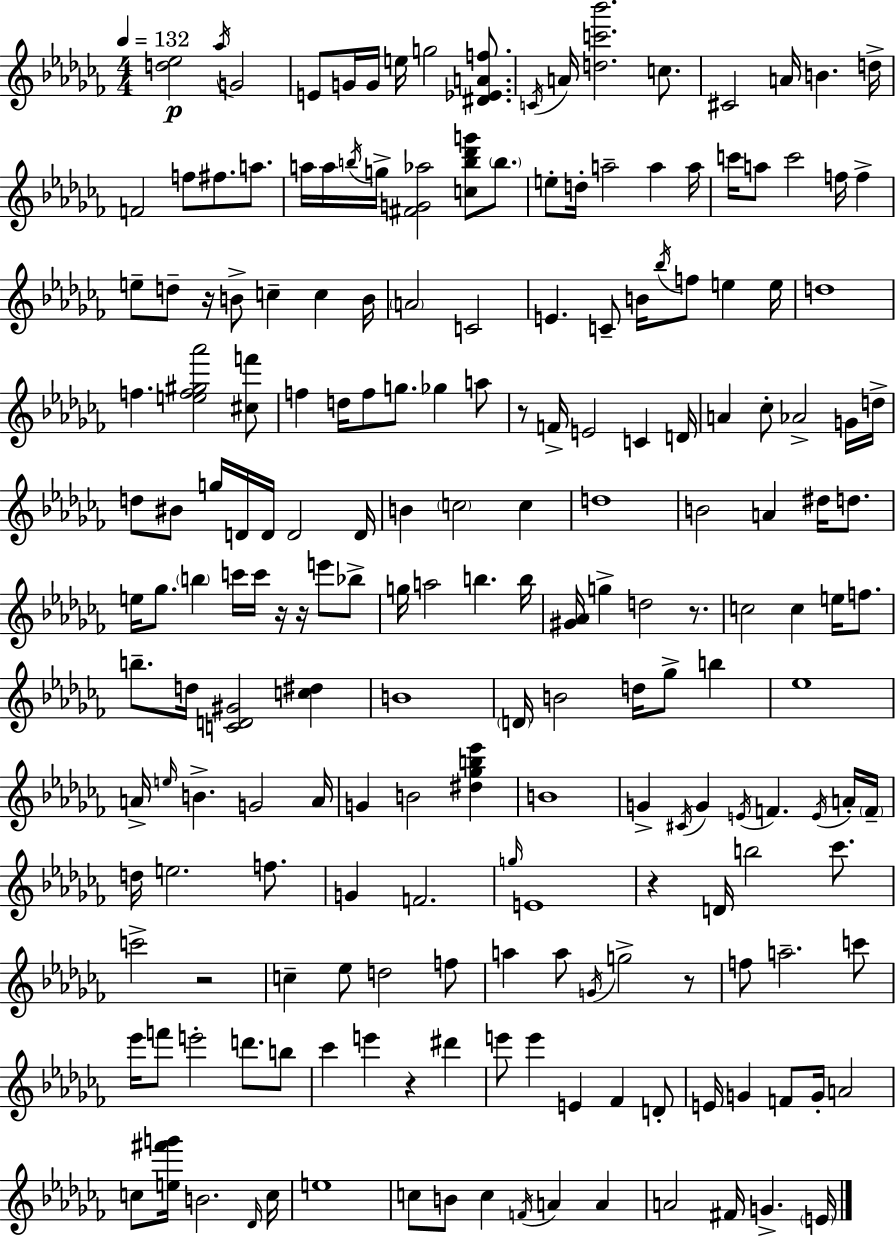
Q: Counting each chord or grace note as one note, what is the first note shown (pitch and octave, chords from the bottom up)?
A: [D5,Eb5]